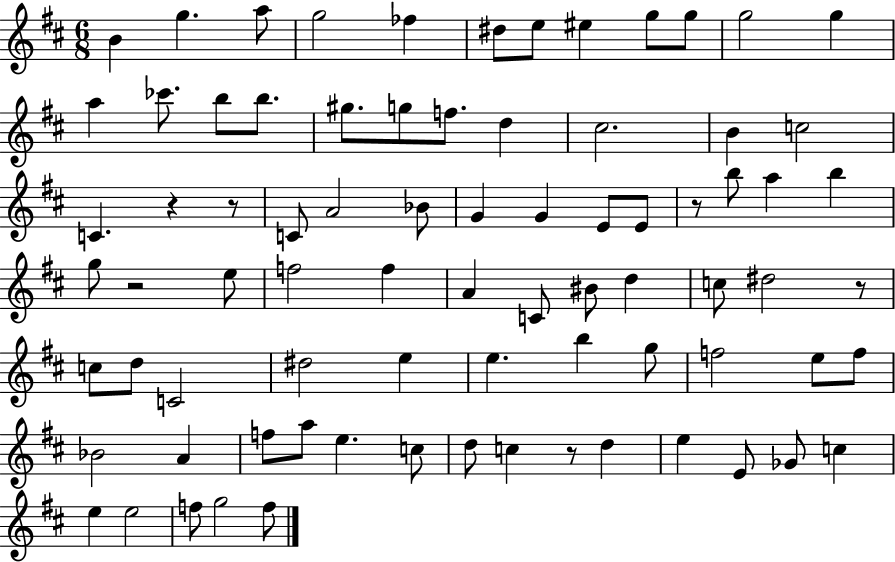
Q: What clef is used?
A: treble